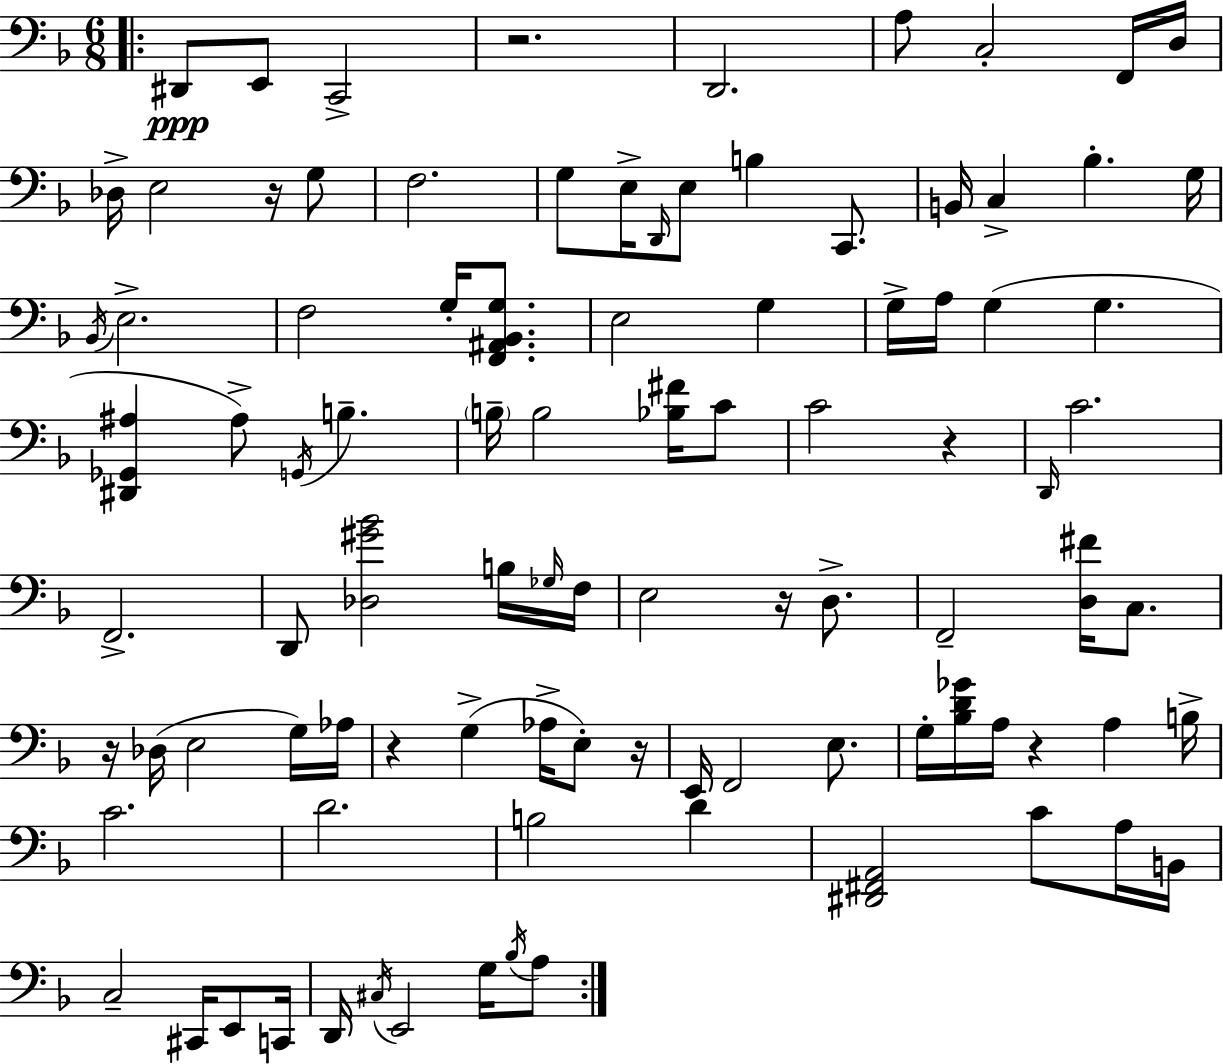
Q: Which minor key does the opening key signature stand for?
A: D minor